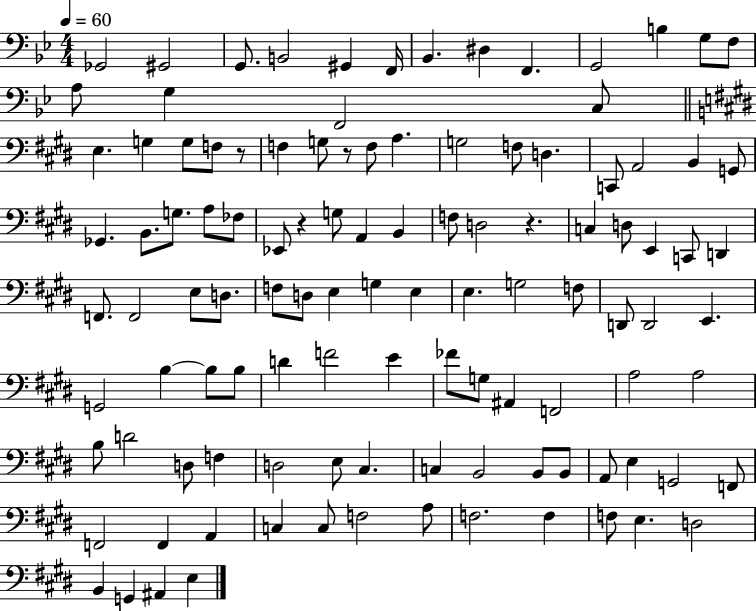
{
  \clef bass
  \numericTimeSignature
  \time 4/4
  \key bes \major
  \tempo 4 = 60
  ges,2 gis,2 | g,8. b,2 gis,4 f,16 | bes,4. dis4 f,4. | g,2 b4 g8 f8 | \break a8 g4 f,2 c8 | \bar "||" \break \key e \major e4. g4 g8 f8 r8 | f4 g8 r8 f8 a4. | g2 f8 d4. | c,8 a,2 b,4 g,8 | \break ges,4. b,8. g8. a8 fes8 | ees,8 r4 g8 a,4 b,4 | f8 d2 r4. | c4 d8 e,4 c,8 d,4 | \break f,8. f,2 e8 d8. | f8 d8 e4 g4 e4 | e4. g2 f8 | d,8 d,2 e,4. | \break g,2 b4~ b8 b8 | d'4 f'2 e'4 | fes'8 g8 ais,4 f,2 | a2 a2 | \break b8 d'2 d8 f4 | d2 e8 cis4. | c4 b,2 b,8 b,8 | a,8 e4 g,2 f,8 | \break f,2 f,4 a,4 | c4 c8 f2 a8 | f2. f4 | f8 e4. d2 | \break b,4 g,4 ais,4 e4 | \bar "|."
}